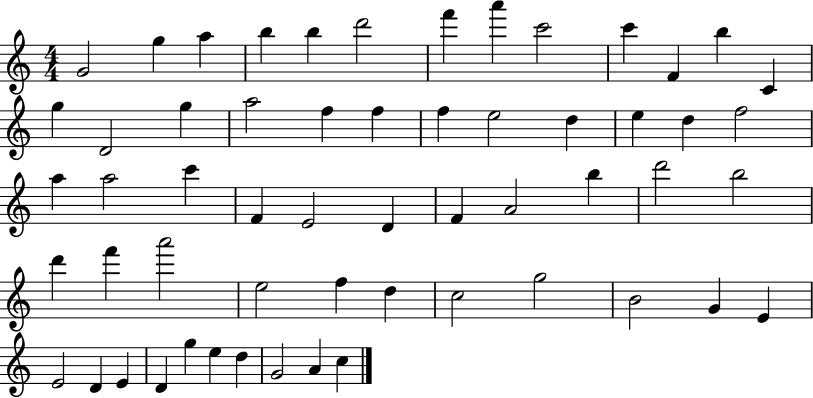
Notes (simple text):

G4/h G5/q A5/q B5/q B5/q D6/h F6/q A6/q C6/h C6/q F4/q B5/q C4/q G5/q D4/h G5/q A5/h F5/q F5/q F5/q E5/h D5/q E5/q D5/q F5/h A5/q A5/h C6/q F4/q E4/h D4/q F4/q A4/h B5/q D6/h B5/h D6/q F6/q A6/h E5/h F5/q D5/q C5/h G5/h B4/h G4/q E4/q E4/h D4/q E4/q D4/q G5/q E5/q D5/q G4/h A4/q C5/q